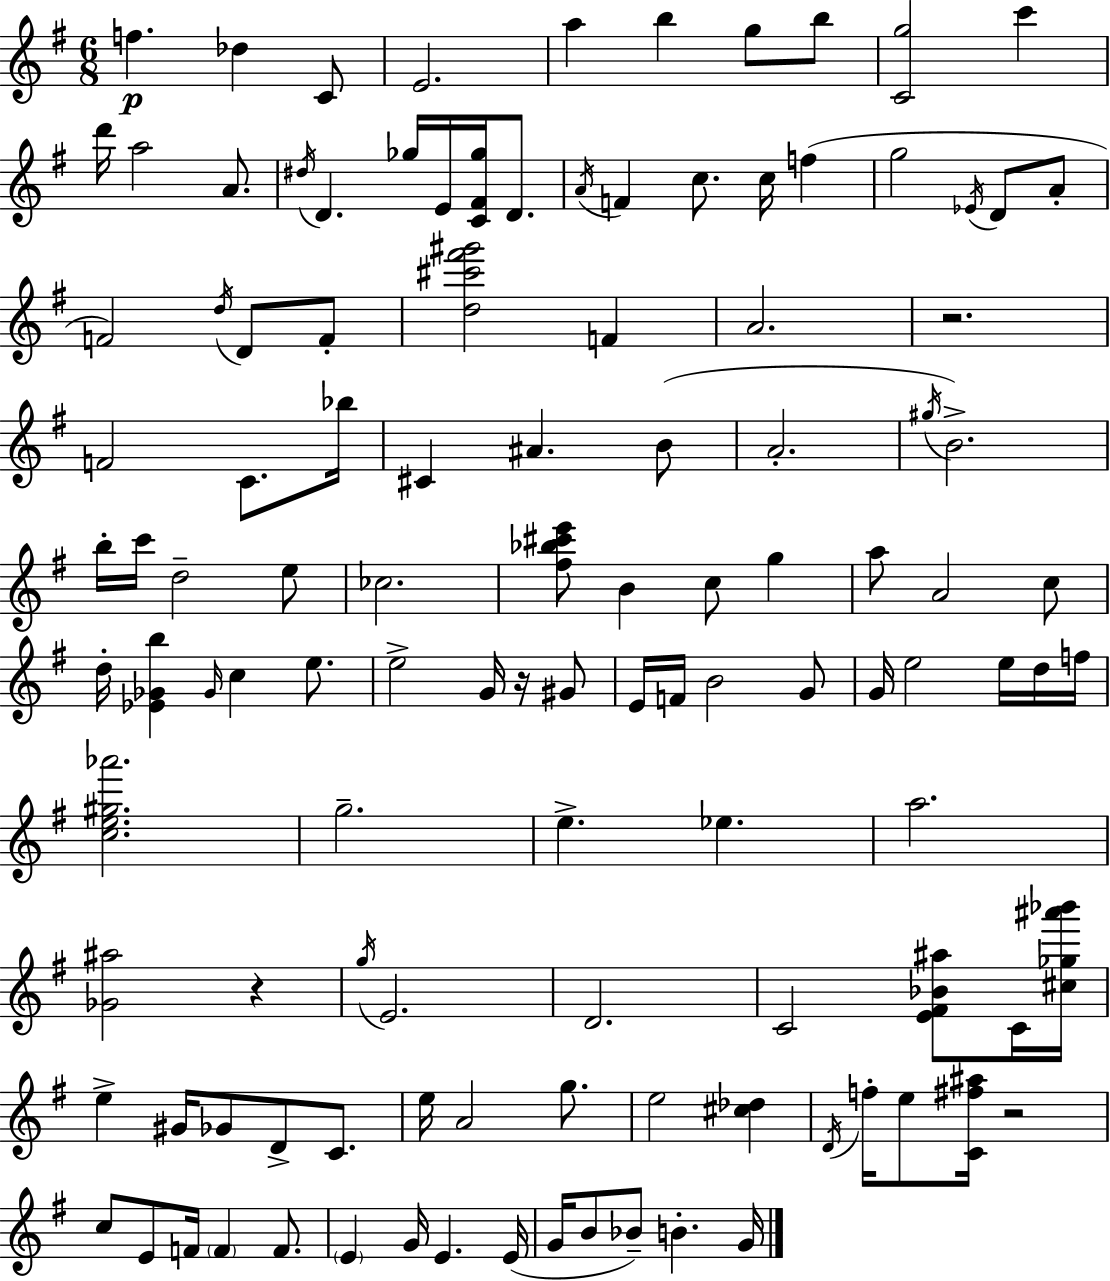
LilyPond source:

{
  \clef treble
  \numericTimeSignature
  \time 6/8
  \key g \major
  f''4.\p des''4 c'8 | e'2. | a''4 b''4 g''8 b''8 | <c' g''>2 c'''4 | \break d'''16 a''2 a'8. | \acciaccatura { dis''16 } d'4. ges''16 e'16 <c' fis' ges''>16 d'8. | \acciaccatura { a'16 } f'4 c''8. c''16 f''4( | g''2 \acciaccatura { ees'16 } d'8 a'8-. | \break f'2) \acciaccatura { d''16 } d'8 f'8-. | <d'' cis''' fis''' gis'''>2 f'4 | a'2. | r2. | \break f'2 c'8. bes''16 | cis'4 ais'4. b'8( | a'2.-. | \acciaccatura { gis''16 } b'2.->) | \break b''16-. c'''16 d''2-- e''8 | ces''2. | <fis'' bes'' cis''' e'''>8 b'4 c''8 g''4 | a''8 a'2 c''8 | \break d''16-. <ees' ges' b''>4 \grace { ges'16 } c''4 e''8. | e''2-> g'16 r16 gis'8 | e'16 f'16 b'2 g'8 | g'16 e''2 e''16 d''16 f''16 | \break <c'' e'' gis'' aes'''>2. | g''2.-- | e''4.-> ees''4. | a''2. | \break <ges' ais''>2 r4 | \acciaccatura { g''16 } e'2. | d'2. | c'2 <e' fis' bes' ais''>8 c'16 <cis'' ges'' ais''' bes'''>16 | \break e''4-> gis'16 ges'8 d'8-> c'8. | e''16 a'2 g''8. | e''2 <cis'' des''>4 | \acciaccatura { d'16 } f''16-. e''8 <c' fis'' ais''>16 r2 | \break c''8 e'8 f'16 \parenthesize f'4 f'8. | \parenthesize e'4 g'16 e'4. e'16( | g'16 b'8 bes'8--) b'4.-. g'16 | \bar "|."
}